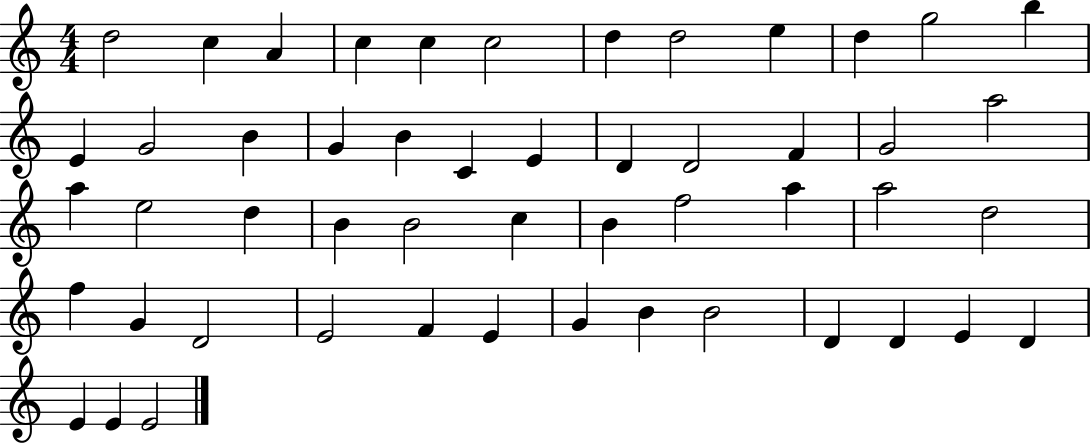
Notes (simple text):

D5/h C5/q A4/q C5/q C5/q C5/h D5/q D5/h E5/q D5/q G5/h B5/q E4/q G4/h B4/q G4/q B4/q C4/q E4/q D4/q D4/h F4/q G4/h A5/h A5/q E5/h D5/q B4/q B4/h C5/q B4/q F5/h A5/q A5/h D5/h F5/q G4/q D4/h E4/h F4/q E4/q G4/q B4/q B4/h D4/q D4/q E4/q D4/q E4/q E4/q E4/h